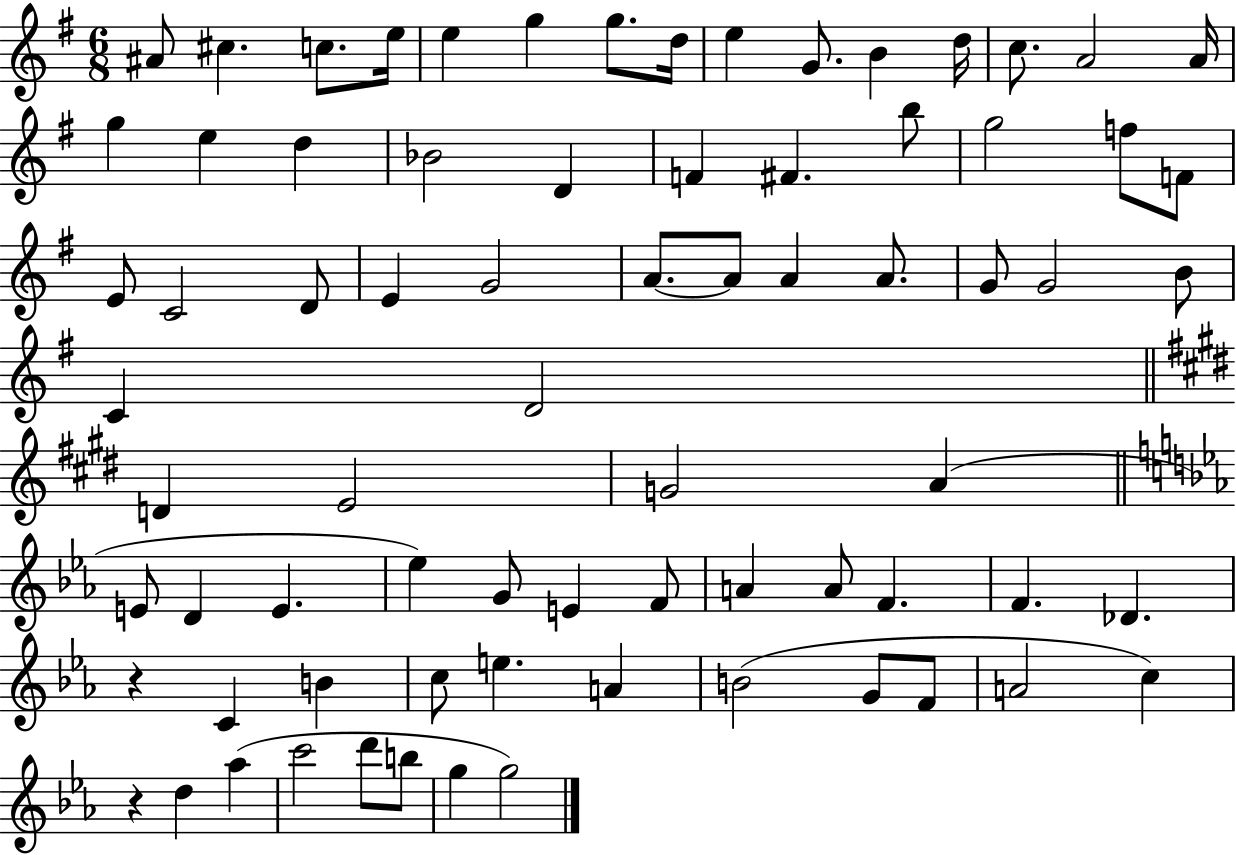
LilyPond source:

{
  \clef treble
  \numericTimeSignature
  \time 6/8
  \key g \major
  ais'8 cis''4. c''8. e''16 | e''4 g''4 g''8. d''16 | e''4 g'8. b'4 d''16 | c''8. a'2 a'16 | \break g''4 e''4 d''4 | bes'2 d'4 | f'4 fis'4. b''8 | g''2 f''8 f'8 | \break e'8 c'2 d'8 | e'4 g'2 | a'8.~ a'8 a'4 a'8. | g'8 g'2 b'8 | \break c'4 d'2 | \bar "||" \break \key e \major d'4 e'2 | g'2 a'4( | \bar "||" \break \key c \minor e'8 d'4 e'4. | ees''4) g'8 e'4 f'8 | a'4 a'8 f'4. | f'4. des'4. | \break r4 c'4 b'4 | c''8 e''4. a'4 | b'2( g'8 f'8 | a'2 c''4) | \break r4 d''4 aes''4( | c'''2 d'''8 b''8 | g''4 g''2) | \bar "|."
}